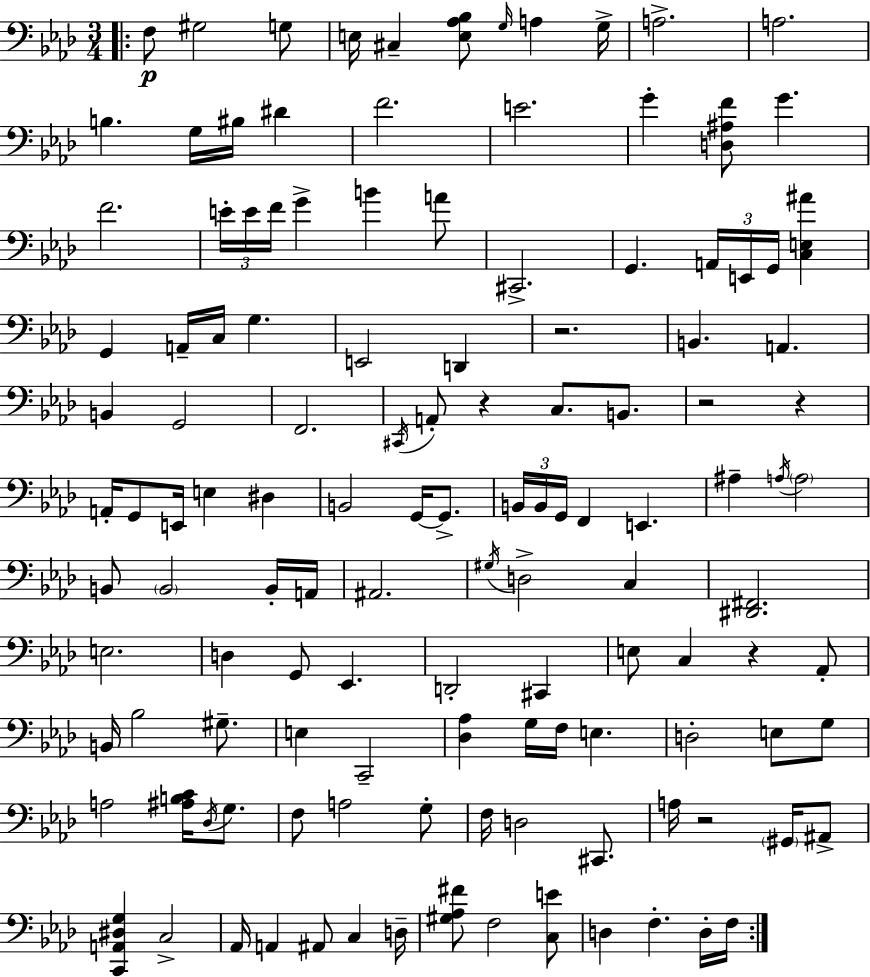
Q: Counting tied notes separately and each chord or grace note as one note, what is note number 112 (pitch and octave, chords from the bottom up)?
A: A#2